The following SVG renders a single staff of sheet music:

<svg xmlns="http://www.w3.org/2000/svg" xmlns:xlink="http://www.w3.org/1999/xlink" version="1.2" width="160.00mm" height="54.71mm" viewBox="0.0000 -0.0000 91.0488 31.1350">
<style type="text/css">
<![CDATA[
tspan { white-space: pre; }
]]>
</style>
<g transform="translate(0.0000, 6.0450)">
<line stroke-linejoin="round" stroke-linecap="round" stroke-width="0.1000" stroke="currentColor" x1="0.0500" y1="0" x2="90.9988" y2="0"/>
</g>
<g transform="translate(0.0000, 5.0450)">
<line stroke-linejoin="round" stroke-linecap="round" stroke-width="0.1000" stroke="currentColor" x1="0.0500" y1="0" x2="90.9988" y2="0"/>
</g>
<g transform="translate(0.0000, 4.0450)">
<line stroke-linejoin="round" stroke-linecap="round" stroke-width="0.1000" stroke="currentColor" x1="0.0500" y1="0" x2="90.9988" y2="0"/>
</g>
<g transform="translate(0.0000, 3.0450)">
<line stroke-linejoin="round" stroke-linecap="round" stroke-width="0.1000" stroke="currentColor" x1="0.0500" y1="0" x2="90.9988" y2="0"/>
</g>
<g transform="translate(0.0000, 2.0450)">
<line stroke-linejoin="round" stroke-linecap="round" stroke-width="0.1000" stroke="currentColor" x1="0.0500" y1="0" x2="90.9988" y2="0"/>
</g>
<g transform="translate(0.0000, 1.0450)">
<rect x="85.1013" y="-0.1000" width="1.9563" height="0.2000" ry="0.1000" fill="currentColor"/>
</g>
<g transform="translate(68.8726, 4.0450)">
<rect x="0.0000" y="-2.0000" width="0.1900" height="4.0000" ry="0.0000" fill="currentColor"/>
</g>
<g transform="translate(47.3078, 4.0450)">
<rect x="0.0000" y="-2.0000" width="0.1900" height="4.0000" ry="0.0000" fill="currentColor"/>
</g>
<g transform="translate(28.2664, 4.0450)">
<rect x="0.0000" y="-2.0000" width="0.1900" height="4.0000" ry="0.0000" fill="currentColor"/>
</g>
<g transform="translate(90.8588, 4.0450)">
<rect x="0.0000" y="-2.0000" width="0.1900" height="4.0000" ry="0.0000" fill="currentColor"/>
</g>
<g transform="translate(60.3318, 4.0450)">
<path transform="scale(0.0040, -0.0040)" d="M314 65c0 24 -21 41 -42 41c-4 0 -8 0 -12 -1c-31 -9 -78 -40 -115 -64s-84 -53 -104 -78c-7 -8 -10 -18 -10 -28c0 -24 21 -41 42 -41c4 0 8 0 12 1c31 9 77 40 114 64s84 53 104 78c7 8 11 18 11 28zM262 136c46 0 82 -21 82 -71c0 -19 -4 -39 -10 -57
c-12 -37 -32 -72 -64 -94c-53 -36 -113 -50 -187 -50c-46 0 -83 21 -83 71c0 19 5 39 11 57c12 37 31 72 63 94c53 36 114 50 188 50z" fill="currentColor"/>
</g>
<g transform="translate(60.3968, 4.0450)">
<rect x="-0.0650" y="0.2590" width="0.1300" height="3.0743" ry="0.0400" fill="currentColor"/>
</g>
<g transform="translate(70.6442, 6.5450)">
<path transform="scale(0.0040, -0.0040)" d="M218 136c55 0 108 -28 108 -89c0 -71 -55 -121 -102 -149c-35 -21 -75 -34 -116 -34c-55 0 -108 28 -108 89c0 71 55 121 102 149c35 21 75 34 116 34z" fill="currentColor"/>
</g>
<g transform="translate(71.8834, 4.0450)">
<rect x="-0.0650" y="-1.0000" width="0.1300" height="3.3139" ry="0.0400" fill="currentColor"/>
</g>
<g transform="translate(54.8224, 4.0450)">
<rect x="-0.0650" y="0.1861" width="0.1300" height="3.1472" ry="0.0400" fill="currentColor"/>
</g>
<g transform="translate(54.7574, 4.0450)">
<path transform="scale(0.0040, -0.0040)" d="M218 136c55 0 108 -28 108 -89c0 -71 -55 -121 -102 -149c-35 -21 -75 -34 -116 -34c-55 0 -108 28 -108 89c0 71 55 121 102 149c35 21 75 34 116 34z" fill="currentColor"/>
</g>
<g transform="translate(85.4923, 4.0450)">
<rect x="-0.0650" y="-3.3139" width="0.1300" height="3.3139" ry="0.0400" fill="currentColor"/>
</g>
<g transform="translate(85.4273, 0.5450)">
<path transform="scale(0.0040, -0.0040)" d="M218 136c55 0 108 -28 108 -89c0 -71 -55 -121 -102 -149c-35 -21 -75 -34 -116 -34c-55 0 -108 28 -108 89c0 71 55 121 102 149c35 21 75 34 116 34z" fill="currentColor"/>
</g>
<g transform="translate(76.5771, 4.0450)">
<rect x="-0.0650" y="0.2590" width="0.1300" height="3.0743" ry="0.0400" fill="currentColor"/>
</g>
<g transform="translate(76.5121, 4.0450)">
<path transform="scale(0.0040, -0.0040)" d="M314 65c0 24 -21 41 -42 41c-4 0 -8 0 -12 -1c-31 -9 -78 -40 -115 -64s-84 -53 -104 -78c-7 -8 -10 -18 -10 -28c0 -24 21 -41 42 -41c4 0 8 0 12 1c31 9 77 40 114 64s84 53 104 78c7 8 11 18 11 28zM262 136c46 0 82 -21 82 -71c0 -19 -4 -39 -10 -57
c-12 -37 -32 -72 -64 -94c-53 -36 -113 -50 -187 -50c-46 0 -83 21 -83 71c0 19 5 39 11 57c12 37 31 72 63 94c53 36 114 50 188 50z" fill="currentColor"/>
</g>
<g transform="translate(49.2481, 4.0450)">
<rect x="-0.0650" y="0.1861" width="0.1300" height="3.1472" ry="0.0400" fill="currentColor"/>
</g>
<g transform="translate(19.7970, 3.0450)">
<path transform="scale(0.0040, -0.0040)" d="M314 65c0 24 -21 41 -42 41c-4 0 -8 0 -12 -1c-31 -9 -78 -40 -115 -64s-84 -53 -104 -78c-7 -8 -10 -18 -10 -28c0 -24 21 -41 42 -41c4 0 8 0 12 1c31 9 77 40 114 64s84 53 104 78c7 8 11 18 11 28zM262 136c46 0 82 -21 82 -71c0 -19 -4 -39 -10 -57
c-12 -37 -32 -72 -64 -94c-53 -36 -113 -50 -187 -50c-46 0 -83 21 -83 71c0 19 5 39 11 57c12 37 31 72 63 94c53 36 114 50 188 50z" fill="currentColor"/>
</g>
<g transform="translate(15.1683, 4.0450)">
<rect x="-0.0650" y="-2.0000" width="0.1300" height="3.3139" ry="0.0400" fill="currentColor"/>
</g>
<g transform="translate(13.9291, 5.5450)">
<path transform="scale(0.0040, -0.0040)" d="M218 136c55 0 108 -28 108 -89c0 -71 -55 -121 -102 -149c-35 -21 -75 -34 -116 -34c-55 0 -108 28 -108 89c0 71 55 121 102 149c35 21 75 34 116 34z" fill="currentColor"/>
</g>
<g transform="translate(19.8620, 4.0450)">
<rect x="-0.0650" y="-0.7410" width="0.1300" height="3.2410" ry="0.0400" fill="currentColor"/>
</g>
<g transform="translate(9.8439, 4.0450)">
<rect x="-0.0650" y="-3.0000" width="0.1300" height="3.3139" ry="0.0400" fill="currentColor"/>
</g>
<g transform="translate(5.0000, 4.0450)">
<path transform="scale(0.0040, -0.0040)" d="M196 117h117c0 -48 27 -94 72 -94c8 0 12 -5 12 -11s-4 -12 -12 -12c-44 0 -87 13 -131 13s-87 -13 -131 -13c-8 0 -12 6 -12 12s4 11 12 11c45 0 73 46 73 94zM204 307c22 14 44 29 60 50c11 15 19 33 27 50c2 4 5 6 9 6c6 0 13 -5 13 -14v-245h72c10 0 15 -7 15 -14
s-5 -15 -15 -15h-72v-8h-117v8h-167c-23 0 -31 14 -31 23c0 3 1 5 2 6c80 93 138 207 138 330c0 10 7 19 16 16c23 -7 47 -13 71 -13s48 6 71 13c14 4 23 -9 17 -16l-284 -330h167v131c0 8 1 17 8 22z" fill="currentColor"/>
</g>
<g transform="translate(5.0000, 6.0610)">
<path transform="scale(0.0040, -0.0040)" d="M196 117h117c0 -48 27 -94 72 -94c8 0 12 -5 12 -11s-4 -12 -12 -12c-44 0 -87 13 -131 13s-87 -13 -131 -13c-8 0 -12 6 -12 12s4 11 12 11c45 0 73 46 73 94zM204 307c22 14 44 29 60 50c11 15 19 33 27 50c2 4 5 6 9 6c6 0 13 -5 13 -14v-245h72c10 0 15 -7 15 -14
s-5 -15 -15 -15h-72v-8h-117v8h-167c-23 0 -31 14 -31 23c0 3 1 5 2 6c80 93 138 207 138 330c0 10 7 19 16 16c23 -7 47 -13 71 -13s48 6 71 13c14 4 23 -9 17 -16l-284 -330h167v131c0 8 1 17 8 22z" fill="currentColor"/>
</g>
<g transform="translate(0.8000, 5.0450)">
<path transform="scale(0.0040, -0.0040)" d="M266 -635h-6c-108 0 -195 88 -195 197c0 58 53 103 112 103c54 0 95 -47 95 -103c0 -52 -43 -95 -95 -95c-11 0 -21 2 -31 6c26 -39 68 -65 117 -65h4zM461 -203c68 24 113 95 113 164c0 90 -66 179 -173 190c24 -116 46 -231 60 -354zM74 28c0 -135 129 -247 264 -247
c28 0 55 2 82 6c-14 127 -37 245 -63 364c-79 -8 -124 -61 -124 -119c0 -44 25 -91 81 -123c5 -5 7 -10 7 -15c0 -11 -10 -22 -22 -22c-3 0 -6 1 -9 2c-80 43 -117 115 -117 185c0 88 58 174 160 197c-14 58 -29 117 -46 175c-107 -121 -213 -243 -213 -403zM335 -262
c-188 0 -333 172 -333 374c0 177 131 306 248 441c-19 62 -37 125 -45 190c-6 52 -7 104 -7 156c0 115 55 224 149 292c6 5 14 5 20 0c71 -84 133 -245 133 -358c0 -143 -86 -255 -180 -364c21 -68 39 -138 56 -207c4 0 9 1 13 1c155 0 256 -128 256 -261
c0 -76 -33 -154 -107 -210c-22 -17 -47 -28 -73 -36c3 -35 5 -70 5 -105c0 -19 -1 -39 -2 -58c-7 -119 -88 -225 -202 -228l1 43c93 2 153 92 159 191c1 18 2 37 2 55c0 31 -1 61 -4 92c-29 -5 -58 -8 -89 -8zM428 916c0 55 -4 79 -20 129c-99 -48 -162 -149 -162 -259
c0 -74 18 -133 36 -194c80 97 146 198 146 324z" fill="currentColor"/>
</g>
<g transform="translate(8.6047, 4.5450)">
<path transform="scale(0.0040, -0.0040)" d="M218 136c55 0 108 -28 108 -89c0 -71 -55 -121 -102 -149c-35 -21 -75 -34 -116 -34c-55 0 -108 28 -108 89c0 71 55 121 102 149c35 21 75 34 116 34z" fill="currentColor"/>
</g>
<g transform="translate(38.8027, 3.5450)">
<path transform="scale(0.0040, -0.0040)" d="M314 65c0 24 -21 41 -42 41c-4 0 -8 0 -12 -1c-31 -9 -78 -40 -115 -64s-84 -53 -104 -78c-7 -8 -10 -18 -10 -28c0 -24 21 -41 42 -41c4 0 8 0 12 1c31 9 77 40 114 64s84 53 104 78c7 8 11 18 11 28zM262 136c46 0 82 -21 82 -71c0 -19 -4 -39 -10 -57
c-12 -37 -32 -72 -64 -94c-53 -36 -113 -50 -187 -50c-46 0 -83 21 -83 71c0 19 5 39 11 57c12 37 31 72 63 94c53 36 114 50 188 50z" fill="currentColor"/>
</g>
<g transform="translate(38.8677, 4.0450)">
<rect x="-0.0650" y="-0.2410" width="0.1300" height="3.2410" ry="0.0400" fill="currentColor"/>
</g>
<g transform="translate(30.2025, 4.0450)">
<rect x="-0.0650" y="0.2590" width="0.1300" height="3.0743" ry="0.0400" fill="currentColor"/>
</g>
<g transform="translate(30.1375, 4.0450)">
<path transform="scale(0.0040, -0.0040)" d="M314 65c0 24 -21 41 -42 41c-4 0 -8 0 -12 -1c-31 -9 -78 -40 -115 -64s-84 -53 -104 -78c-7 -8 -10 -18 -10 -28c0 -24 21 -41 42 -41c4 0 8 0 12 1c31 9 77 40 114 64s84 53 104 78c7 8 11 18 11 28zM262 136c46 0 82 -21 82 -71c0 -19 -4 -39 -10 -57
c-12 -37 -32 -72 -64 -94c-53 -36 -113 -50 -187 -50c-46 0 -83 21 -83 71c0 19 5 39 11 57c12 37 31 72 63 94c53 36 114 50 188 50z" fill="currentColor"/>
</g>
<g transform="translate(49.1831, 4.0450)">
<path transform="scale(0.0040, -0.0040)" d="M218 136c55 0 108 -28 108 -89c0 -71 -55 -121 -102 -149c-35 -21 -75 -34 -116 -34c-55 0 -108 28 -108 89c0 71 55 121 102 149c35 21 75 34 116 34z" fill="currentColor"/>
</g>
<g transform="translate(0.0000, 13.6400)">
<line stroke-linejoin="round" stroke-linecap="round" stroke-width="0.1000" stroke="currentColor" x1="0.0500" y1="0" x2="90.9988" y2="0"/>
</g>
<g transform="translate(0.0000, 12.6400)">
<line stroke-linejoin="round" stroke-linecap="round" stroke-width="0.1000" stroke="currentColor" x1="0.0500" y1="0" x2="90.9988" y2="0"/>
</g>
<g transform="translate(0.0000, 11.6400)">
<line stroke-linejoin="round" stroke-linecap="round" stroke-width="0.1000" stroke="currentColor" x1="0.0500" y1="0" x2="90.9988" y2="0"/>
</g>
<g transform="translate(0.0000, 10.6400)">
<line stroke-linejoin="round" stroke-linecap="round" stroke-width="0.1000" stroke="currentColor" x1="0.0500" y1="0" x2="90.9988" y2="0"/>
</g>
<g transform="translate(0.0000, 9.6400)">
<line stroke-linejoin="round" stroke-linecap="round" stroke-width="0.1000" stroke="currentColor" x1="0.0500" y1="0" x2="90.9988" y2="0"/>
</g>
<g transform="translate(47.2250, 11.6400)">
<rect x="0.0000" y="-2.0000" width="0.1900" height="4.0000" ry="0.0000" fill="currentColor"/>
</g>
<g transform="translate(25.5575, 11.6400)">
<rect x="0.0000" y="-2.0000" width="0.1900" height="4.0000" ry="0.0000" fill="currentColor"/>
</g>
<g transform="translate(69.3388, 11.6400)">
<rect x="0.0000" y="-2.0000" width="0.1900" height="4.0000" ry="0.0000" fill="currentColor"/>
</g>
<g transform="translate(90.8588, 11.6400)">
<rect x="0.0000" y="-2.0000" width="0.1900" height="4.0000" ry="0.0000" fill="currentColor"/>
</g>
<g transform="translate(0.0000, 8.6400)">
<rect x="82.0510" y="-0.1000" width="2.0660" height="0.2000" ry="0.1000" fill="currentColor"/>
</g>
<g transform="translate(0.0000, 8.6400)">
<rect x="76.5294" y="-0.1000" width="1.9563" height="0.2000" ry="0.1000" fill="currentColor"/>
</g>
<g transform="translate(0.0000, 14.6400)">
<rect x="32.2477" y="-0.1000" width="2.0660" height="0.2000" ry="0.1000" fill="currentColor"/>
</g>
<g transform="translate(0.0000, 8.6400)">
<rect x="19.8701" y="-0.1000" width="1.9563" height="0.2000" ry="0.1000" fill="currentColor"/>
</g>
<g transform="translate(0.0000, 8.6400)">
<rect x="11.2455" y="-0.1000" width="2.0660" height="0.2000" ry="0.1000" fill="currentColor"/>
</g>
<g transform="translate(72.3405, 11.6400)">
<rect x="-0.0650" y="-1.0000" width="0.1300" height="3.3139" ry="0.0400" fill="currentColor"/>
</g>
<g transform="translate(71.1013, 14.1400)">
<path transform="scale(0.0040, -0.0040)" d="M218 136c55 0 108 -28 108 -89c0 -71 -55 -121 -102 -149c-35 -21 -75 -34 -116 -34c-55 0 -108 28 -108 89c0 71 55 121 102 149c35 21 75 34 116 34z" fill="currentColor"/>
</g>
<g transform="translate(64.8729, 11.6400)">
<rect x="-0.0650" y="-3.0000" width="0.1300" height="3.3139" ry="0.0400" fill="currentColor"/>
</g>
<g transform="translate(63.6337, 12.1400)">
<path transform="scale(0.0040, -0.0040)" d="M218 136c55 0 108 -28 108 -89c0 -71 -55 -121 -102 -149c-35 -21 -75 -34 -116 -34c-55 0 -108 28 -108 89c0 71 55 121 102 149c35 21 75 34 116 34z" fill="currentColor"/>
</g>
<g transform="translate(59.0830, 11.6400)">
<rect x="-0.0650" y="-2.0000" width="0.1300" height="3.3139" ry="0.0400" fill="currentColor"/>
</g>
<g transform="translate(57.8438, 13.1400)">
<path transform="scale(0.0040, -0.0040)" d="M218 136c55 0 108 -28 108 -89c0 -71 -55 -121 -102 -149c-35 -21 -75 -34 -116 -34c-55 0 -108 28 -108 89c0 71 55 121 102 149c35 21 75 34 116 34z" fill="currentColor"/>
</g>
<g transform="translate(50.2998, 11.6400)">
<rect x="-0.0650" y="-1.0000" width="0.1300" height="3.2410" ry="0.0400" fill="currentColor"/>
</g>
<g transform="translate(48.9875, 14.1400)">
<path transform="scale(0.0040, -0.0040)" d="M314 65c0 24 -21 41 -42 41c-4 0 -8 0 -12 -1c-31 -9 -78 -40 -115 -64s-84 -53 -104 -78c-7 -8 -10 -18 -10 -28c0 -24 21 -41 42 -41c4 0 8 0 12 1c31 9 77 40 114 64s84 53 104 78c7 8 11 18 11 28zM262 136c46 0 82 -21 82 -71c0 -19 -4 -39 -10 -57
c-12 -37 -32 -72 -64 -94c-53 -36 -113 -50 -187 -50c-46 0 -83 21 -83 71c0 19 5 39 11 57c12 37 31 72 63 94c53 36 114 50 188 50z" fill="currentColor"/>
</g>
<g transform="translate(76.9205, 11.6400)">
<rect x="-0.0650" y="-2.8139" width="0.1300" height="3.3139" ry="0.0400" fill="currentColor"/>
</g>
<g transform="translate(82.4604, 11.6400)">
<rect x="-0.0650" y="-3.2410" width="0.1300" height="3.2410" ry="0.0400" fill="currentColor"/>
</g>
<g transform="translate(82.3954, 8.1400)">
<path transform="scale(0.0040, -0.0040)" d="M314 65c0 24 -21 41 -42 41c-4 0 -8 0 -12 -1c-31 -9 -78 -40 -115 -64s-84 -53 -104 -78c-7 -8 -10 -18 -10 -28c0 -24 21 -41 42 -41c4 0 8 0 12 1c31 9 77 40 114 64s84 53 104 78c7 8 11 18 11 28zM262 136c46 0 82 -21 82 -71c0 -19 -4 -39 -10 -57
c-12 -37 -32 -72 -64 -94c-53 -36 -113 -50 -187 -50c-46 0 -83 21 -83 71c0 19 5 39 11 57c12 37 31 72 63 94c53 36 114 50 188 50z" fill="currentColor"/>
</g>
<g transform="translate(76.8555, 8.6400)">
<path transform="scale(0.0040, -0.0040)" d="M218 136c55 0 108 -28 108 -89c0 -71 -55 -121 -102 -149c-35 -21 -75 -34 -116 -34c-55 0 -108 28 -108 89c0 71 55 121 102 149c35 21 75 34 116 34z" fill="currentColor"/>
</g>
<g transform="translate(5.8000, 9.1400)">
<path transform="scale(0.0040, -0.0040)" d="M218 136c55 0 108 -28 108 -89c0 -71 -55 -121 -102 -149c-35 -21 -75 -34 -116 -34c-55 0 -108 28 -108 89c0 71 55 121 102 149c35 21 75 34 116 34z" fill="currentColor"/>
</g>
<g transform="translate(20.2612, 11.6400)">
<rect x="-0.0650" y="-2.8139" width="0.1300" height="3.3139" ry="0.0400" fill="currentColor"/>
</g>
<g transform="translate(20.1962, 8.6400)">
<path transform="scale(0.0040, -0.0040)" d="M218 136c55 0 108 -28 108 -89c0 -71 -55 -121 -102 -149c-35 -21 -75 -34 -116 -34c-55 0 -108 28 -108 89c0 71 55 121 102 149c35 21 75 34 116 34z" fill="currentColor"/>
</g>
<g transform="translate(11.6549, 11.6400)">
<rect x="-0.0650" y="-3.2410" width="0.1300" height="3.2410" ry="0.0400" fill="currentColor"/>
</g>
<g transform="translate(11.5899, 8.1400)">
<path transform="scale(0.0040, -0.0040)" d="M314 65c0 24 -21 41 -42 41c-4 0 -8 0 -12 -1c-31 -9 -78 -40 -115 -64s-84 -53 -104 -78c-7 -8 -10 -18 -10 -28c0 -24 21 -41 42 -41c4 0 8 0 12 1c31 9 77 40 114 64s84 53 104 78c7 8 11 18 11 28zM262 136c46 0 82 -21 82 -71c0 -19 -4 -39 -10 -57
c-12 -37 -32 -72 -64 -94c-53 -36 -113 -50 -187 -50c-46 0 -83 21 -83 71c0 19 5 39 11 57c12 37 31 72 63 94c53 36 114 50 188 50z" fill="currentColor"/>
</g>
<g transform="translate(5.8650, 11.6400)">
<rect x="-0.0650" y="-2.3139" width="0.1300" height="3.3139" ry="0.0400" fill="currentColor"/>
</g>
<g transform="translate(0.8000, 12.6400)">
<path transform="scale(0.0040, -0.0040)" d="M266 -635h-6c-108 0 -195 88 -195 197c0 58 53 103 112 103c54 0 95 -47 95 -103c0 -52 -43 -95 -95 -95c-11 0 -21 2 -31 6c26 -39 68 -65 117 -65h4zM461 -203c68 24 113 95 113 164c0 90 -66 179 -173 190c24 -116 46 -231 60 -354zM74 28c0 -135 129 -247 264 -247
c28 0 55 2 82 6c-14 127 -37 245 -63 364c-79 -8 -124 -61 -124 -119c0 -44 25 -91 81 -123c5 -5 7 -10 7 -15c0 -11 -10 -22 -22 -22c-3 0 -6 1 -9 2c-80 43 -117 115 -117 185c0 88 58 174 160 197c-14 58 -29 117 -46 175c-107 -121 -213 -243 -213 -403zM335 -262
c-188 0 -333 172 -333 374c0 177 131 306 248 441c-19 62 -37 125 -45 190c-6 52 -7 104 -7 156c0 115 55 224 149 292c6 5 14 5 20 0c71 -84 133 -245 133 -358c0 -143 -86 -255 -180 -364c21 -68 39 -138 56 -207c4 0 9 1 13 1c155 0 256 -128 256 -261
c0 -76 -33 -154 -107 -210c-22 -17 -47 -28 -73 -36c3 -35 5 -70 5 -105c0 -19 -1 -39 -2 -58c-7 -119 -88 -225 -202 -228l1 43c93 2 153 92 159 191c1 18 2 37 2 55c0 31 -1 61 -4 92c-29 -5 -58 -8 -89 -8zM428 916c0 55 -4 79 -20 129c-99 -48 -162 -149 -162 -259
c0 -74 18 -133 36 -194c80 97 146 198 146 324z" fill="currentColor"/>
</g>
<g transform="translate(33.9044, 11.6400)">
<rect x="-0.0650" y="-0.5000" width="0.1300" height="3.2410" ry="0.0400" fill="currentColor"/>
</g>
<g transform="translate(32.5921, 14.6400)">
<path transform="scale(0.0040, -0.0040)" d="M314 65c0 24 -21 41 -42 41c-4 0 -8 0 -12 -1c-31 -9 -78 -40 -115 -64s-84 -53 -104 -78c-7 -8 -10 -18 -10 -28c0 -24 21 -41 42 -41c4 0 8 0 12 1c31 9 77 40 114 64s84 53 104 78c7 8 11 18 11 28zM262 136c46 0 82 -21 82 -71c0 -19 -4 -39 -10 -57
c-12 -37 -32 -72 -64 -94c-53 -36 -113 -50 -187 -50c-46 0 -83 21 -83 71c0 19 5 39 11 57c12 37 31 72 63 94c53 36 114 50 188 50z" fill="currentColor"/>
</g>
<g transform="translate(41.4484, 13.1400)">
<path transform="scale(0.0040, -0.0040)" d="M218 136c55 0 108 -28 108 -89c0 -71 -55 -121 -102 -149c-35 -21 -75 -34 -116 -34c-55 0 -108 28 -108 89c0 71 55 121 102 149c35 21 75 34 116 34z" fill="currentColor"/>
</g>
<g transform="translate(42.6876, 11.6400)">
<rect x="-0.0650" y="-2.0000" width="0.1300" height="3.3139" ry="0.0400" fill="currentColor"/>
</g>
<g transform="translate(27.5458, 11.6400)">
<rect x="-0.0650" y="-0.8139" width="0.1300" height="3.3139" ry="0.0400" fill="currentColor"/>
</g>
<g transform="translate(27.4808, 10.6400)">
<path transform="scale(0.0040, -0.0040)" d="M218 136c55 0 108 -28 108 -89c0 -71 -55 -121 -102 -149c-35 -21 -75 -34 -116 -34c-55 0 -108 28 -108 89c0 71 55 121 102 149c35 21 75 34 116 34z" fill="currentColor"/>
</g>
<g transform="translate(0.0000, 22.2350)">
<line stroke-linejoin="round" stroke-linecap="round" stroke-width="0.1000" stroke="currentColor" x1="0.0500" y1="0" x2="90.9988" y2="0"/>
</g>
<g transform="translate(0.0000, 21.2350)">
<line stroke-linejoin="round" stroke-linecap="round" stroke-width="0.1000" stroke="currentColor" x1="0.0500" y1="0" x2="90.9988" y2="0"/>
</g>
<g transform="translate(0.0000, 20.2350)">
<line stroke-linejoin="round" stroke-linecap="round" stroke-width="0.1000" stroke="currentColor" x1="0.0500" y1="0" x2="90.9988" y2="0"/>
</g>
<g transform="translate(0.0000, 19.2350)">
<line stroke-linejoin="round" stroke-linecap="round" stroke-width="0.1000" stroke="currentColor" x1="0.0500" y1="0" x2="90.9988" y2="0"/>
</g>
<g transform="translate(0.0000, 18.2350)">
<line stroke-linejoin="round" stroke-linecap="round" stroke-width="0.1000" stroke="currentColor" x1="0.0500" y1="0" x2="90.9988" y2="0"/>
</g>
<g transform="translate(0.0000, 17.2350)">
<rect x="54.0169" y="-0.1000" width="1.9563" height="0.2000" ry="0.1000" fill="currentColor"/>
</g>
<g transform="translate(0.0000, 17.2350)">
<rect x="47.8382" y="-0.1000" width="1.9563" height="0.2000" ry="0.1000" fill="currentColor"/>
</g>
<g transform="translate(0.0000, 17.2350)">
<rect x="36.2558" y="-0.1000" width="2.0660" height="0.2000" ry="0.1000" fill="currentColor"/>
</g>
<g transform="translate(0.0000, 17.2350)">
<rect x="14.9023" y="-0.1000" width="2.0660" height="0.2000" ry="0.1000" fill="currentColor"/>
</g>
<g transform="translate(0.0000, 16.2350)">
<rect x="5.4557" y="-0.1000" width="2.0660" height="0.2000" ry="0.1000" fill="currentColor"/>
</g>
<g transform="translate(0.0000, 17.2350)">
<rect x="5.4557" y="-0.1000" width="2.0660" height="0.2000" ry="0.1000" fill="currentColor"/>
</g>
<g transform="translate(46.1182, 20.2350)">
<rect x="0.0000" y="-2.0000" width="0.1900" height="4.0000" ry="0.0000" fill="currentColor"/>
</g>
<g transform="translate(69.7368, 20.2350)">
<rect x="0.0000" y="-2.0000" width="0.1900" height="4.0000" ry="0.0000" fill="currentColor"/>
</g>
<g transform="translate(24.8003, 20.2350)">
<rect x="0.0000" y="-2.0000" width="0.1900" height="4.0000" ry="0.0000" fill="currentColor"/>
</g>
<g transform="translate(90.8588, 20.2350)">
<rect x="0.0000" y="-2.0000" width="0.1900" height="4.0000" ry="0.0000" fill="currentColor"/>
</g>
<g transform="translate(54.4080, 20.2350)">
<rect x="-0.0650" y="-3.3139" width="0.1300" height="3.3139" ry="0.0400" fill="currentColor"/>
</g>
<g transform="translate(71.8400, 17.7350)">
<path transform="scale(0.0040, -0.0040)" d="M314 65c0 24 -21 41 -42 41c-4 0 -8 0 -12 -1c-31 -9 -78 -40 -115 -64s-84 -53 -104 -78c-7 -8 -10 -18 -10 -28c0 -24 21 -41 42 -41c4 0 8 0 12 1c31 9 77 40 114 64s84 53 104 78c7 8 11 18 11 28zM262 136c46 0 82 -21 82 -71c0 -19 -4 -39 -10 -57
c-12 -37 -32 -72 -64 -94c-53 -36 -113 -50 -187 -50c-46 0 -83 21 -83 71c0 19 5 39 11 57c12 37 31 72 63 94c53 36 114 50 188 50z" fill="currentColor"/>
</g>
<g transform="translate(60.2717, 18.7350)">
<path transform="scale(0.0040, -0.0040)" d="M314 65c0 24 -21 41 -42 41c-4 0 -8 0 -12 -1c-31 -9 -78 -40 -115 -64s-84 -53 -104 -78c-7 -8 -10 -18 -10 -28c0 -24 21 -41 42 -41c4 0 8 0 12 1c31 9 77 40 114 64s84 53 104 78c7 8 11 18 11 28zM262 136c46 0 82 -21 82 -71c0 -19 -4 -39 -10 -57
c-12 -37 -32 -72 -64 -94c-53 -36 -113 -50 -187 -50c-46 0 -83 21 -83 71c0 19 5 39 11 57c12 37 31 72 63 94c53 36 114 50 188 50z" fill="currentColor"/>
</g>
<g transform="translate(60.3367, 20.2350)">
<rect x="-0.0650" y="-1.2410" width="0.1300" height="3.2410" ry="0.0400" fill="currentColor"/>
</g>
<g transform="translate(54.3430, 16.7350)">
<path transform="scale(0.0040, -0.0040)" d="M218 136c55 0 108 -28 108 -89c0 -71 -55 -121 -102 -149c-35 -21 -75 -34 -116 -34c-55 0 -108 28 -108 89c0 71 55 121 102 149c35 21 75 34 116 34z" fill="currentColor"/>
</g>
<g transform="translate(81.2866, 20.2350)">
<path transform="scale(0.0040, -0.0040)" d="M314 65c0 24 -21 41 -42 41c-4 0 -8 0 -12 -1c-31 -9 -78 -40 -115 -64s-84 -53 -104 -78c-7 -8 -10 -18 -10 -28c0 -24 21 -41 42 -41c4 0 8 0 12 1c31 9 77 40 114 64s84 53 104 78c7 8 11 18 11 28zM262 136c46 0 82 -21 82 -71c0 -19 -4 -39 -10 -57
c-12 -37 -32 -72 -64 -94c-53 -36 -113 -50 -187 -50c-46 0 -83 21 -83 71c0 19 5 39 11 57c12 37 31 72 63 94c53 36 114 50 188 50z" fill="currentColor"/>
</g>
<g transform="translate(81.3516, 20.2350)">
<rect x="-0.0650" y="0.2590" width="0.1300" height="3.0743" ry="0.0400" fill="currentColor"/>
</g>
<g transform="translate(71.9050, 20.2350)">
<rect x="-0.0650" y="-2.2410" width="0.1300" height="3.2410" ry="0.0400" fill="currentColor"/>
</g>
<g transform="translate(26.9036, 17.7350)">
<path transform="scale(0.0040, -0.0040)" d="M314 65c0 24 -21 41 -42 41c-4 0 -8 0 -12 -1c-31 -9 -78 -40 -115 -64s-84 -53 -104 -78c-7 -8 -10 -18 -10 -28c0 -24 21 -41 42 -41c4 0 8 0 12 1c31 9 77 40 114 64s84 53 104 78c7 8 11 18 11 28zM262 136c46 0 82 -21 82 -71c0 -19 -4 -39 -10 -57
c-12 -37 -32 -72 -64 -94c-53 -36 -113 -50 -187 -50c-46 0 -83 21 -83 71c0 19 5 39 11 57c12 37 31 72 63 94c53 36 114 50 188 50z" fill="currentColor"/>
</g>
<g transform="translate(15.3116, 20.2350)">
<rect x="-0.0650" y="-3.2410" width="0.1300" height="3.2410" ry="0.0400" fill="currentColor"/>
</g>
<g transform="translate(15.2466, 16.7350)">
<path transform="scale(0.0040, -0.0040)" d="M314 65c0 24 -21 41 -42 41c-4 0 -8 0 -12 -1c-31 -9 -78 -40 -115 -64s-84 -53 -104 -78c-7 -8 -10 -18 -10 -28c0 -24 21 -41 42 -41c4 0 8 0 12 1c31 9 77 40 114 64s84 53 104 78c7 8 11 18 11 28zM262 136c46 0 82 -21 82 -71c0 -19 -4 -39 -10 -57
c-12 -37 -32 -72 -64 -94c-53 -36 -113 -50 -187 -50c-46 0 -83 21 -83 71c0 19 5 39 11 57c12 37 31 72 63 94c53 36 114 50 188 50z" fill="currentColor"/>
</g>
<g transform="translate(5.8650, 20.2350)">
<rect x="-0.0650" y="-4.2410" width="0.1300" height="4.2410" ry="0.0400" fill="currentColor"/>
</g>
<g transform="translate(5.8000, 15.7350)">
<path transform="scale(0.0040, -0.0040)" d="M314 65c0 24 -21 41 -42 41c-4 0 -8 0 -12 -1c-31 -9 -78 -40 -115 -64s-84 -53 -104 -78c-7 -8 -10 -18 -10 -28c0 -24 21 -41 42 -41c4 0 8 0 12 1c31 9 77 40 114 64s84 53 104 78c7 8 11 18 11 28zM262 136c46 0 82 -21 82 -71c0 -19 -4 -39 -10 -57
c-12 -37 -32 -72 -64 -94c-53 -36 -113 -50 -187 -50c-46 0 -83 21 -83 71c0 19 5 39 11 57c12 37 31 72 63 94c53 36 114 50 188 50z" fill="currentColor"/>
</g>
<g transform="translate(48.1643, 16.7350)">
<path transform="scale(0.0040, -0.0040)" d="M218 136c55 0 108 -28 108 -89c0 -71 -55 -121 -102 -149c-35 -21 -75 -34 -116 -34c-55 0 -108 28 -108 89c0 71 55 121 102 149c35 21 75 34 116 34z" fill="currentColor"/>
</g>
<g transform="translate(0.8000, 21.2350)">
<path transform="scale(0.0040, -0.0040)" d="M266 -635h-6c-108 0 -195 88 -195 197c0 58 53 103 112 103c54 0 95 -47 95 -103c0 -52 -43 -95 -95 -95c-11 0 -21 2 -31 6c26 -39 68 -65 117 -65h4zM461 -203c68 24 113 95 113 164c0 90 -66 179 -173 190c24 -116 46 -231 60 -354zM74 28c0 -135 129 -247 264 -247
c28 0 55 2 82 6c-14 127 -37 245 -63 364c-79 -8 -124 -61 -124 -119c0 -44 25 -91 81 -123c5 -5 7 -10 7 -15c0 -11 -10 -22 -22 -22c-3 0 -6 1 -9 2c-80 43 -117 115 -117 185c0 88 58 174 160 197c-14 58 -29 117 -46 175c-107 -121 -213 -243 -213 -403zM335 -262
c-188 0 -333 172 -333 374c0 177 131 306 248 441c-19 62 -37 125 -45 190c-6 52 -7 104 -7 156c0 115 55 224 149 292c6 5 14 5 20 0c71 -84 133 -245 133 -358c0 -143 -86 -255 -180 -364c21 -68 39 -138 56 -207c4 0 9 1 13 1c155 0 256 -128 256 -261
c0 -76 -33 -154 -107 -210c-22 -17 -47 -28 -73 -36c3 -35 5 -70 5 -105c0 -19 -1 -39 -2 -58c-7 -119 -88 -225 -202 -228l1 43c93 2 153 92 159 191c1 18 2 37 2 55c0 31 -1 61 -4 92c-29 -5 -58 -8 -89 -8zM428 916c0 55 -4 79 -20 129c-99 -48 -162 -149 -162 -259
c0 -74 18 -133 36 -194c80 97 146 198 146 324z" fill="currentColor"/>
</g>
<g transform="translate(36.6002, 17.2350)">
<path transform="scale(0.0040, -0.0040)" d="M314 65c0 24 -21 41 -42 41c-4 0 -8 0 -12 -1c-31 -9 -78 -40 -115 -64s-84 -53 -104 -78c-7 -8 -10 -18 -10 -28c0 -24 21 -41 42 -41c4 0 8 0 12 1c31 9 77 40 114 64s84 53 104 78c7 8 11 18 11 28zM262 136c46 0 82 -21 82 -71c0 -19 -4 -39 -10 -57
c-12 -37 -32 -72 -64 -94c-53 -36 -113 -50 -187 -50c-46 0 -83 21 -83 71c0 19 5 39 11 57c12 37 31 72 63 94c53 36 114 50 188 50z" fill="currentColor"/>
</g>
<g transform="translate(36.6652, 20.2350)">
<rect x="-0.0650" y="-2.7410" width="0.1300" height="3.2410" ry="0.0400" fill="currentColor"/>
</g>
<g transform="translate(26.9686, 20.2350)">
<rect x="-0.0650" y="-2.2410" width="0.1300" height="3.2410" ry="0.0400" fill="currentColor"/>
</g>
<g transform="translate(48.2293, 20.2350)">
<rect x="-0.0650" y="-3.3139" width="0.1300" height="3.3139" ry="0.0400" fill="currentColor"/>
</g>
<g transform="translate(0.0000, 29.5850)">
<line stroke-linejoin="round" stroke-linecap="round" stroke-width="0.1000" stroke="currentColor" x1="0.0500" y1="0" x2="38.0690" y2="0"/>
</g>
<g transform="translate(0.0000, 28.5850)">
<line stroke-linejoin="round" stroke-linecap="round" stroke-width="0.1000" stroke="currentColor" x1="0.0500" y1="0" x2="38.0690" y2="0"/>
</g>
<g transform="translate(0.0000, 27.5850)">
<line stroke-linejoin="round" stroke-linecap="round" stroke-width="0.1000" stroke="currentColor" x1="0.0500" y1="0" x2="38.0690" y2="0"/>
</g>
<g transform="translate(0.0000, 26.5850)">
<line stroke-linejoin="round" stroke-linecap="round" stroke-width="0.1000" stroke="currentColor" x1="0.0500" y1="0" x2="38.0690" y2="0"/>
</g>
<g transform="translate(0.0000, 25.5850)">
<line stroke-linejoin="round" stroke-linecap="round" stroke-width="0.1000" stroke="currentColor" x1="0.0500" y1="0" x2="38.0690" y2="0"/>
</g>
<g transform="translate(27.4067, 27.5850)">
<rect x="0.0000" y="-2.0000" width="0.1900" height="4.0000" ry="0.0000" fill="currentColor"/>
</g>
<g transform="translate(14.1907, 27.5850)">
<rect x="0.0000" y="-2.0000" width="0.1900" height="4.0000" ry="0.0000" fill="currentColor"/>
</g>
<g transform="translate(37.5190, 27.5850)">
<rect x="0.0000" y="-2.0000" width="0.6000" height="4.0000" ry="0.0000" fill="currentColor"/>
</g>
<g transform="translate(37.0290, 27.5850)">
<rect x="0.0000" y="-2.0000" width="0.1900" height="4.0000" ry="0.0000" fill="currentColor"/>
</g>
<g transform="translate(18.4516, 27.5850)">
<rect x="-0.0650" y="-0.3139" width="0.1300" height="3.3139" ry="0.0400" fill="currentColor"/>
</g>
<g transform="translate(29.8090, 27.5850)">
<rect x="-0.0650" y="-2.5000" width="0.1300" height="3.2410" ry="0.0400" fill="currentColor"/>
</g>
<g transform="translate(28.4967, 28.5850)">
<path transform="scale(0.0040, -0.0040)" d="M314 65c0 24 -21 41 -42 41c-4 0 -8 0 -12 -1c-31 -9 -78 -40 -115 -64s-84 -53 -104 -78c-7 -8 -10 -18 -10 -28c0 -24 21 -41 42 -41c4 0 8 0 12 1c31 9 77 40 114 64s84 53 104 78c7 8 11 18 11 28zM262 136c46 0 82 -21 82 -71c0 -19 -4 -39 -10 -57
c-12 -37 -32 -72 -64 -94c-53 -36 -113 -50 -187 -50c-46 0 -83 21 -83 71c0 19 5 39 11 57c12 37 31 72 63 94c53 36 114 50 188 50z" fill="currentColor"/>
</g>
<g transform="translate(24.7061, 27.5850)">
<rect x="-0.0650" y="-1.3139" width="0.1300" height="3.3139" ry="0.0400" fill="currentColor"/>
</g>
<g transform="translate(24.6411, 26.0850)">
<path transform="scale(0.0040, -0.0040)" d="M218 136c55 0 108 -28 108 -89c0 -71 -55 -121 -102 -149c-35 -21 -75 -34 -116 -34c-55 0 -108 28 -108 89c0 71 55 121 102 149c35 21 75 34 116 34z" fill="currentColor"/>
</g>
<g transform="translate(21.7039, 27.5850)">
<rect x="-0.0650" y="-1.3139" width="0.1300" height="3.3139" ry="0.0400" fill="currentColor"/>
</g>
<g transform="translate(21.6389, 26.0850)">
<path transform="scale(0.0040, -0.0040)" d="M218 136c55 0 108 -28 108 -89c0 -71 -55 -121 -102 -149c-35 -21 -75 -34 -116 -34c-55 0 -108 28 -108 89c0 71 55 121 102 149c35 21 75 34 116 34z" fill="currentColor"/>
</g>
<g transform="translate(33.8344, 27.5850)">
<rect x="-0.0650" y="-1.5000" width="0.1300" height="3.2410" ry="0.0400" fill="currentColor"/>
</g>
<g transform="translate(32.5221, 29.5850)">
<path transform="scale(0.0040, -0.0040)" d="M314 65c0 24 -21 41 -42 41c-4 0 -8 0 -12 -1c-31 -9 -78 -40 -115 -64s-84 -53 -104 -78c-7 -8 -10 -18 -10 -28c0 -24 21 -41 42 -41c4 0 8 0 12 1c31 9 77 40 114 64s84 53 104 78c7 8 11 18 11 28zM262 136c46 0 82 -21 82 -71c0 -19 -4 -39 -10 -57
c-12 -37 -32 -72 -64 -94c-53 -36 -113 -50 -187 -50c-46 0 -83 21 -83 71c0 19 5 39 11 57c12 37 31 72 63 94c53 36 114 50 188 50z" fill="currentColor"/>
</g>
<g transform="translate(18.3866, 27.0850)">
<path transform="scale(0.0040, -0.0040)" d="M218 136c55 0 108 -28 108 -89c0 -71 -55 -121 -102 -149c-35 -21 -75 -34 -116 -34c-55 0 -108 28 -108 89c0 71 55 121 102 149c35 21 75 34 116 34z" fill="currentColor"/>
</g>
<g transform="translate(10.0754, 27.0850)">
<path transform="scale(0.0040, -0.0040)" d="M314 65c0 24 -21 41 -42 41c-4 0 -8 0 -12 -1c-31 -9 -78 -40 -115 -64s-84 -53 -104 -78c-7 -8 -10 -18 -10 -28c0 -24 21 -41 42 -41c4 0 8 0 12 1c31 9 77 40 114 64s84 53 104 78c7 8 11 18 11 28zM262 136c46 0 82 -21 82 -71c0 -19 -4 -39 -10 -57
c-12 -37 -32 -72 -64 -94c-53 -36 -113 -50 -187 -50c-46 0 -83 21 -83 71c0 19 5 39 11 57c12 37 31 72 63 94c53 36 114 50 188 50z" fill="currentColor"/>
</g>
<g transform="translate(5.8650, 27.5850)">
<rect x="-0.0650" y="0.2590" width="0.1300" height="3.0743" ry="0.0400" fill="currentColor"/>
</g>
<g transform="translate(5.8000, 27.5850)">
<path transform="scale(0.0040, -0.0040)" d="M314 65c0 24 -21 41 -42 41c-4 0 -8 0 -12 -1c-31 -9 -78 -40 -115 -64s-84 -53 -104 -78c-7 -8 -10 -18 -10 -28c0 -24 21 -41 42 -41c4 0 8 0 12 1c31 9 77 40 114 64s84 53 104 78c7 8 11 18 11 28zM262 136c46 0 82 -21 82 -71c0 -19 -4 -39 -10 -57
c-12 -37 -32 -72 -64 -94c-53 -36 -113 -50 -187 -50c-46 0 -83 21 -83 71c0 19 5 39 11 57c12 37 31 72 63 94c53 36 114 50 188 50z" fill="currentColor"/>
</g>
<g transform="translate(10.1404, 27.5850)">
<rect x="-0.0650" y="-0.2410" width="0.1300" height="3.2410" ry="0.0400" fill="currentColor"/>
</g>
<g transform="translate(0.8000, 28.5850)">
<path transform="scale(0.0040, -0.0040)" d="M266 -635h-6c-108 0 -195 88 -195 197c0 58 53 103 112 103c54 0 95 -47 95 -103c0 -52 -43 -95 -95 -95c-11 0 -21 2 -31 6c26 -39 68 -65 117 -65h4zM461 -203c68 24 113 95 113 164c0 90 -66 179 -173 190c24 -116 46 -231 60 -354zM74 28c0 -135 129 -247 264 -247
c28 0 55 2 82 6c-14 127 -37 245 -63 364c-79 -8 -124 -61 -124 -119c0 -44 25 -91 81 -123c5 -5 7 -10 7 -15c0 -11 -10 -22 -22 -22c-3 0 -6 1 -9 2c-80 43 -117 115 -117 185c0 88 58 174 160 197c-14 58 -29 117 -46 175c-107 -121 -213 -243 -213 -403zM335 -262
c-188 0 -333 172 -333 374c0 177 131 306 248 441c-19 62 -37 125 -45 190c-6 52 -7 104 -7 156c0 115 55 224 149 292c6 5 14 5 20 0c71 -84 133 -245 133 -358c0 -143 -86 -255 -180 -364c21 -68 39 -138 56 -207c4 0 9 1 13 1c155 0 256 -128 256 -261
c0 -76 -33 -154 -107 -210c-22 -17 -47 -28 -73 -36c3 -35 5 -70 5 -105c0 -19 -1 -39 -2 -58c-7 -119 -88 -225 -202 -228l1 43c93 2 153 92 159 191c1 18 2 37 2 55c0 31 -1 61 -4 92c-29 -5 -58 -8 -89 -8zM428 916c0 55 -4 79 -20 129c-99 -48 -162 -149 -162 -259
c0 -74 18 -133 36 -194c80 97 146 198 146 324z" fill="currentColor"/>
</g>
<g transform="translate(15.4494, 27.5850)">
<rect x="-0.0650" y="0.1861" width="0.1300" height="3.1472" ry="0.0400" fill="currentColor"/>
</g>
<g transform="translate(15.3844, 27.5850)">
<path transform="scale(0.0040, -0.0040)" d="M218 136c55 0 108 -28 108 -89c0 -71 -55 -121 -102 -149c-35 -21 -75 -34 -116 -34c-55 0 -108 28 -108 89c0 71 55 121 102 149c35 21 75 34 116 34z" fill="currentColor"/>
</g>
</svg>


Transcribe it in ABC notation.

X:1
T:
M:4/4
L:1/8
K:C
A2 F2 d4 | B4 c4 | B2 B2 B4 | D2 B4 b2 |
g2 b4 a2 | d2 C4 F2 | D4 F2 A2 | D2 a2 b4 |
d'4 b4 | g4 a4 | b2 b2 e4 | g4 B4 |
B4 c4 | B2 c2 e2 e2 | G4 E4 |]